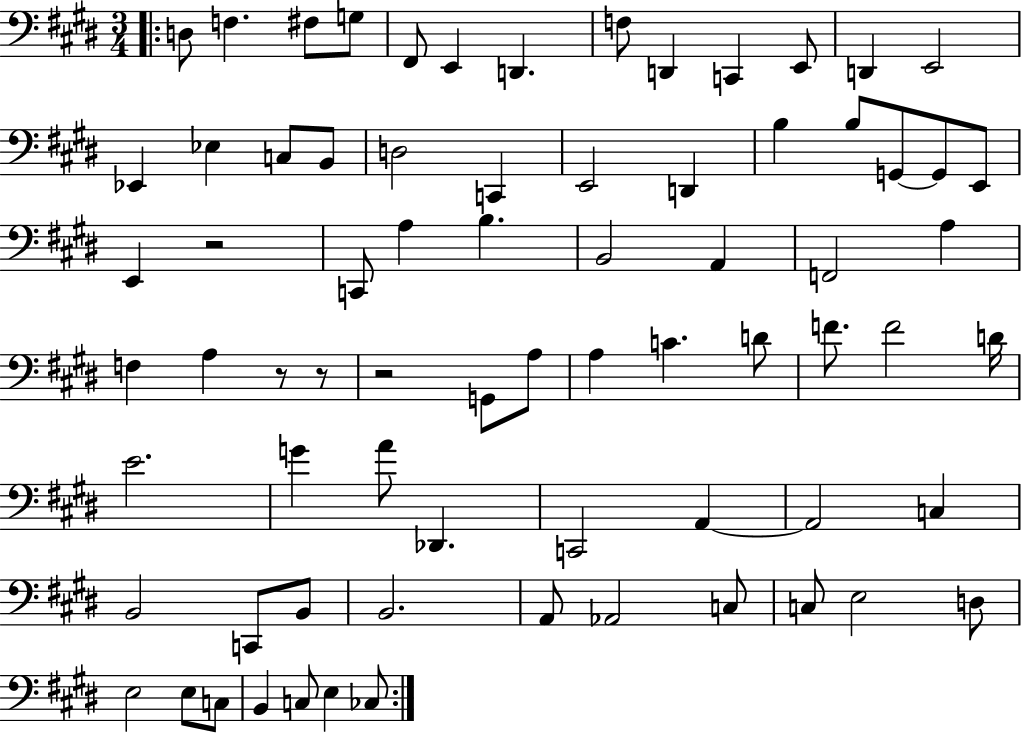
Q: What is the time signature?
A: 3/4